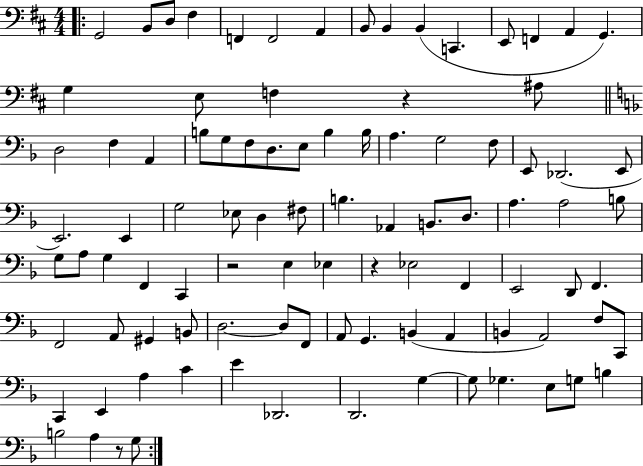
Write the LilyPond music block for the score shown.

{
  \clef bass
  \numericTimeSignature
  \time 4/4
  \key d \major
  \repeat volta 2 { \bar ".|:" g,2 b,8 d8 fis4 | f,4 f,2 a,4 | b,8 b,4 b,4( c,4. | e,8 f,4 a,4 g,4.) | \break g4 e8 f4 r4 ais8 | \bar "||" \break \key f \major d2 f4 a,4 | b8 g8 f8 d8. e8 b4 b16 | a4. g2 f8 | e,8 des,2.( e,8 | \break e,2.) e,4 | g2 ees8 d4 fis8 | b4. aes,4 b,8. d8. | a4. a2 b8 | \break g8 a8 g4 f,4 c,4 | r2 e4 ees4 | r4 ees2 f,4 | e,2 d,8 f,4. | \break f,2 a,8 gis,4 b,8 | d2.~ d8 f,8 | a,8 g,4. b,4( a,4 | b,4 a,2) f8 c,8 | \break c,4 e,4 a4 c'4 | e'4 des,2. | d,2. g4~ | g8 ges4. e8 g8 b4 | \break b2 a4 r8 g8 | }
}